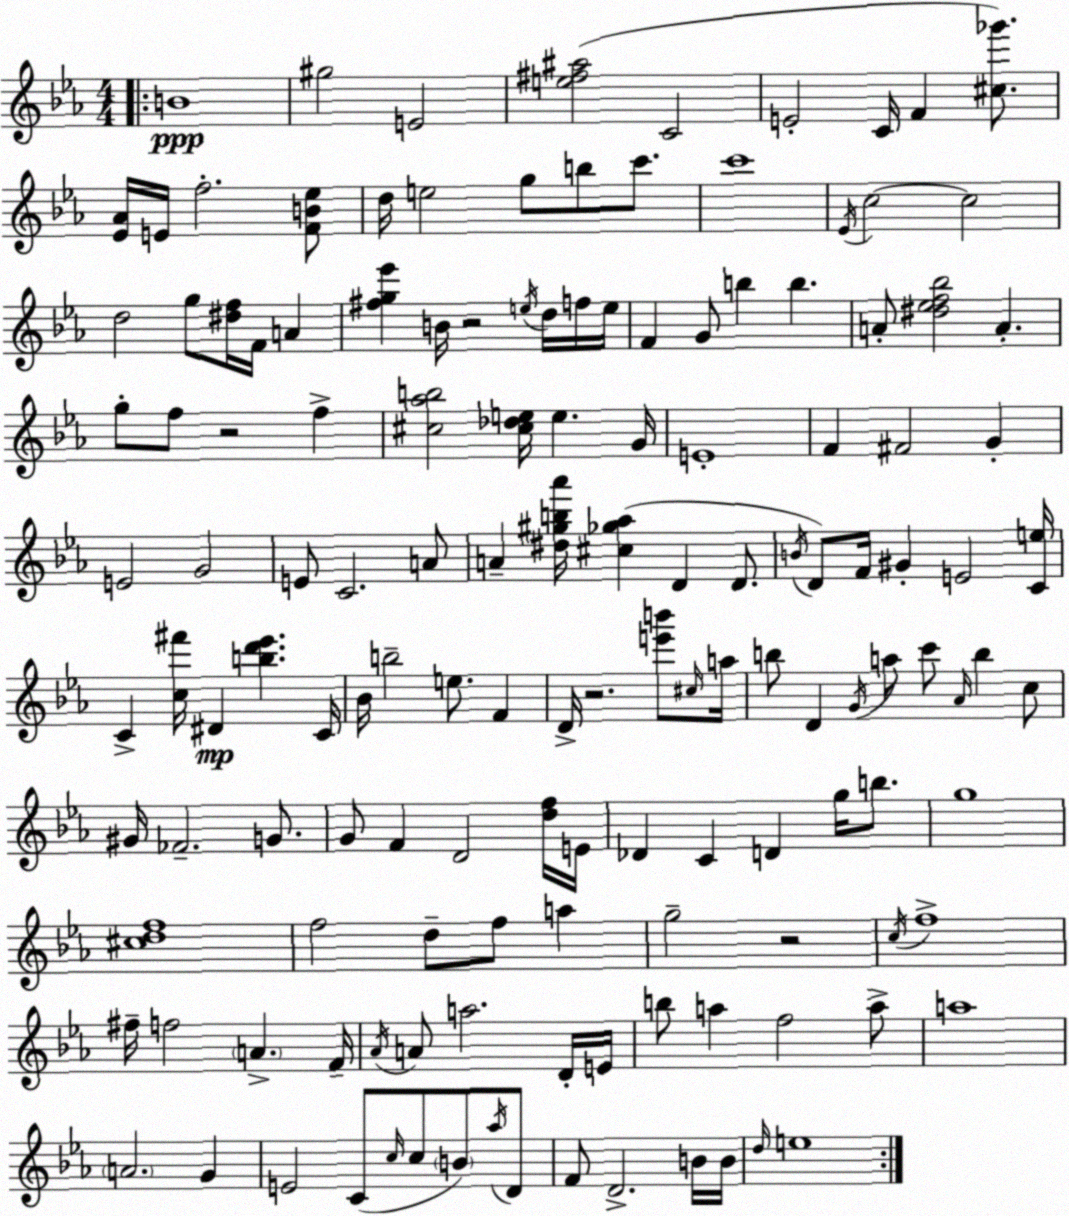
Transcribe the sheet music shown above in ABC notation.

X:1
T:
M:4/4
L:1/8
K:Eb
|: !ppp!=B8 | ^g4 =E4 | ([=e^f^a]4 C4 | .=E4 C/2 F2 [^c_g']3/2) |
[EA]/2 =E/2 .f6 [F=B_e] | d/2 =e4 g =b c'3/2 | c'8 | {/E/2} c4- c4 |
d4 g [^df]/2 F/2 =A2 | [^fge']2 =B/2 z4 {/=e/2} d/2 =f/2 =e/2 | F2 G =b2 =b3 | .=A [^defb]4 .=A3 |
.g f z4 !accent!f2 | [^ca=b]4 [^c_d=e]/2 =e3 G/2 | .=E8 | F2 ^F4 .G2 |
=E4 G4 | =E C6 =A | !tenuto!=A2 [^d^g=b_a']/2 ([^c_g_a]2 =D2 =D3/2 | {/=B/2} D) F/2 .^G2 =E4 [C=e]/2 |
!accent!C2 [c^f']/2 !mp!^D2 [=b=d'e']3 C/2 | B/2 !tenuto!=b4 =e3/2 F2 | !accent!D/2 z6 [=e'=b'] {^c/2} =a/2 | =b D2 {/G/2} =a c' {_A/2} =b2 c |
^G/2 !tenuto!_F6 =G3/2 | G F2 D4 [df]/2 =E/2 | _D2 C2 =D2 g/2 =b3/2 | g8 |
[^cdf]8 | f4 !tenuto!d f =a2 | !tenuto!g4 z4 | {/c/2} !accent!f8 |
!tenuto!^f/2 =f4 !accent!=A3 !tenuto!=F/2 | {/A/2} =A =a6 .D/2 =E/2 | =b =a2 f4 !accent!=a | =a8 |
=A6 G2 | =E4 (C {c/2} c =B) {/a/2} D | F !accent!D6 =B/2 =B/2 | {d/2} =e8 :|